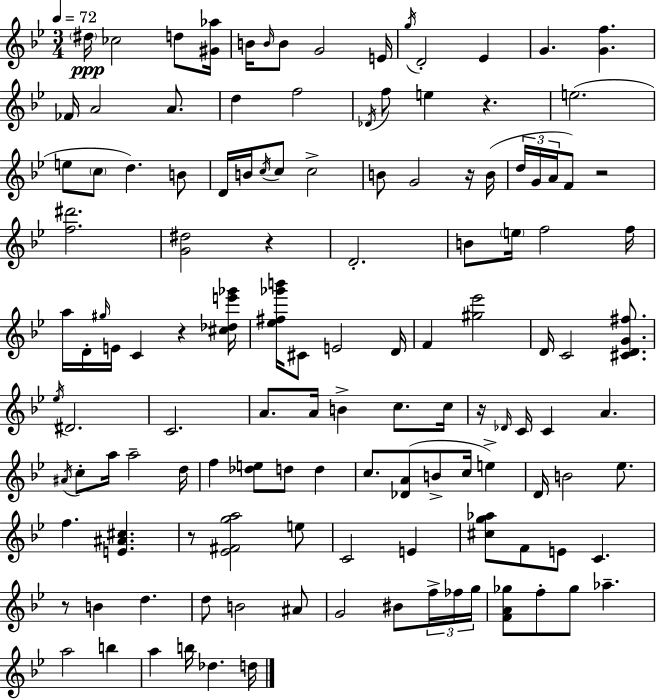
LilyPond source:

{
  \clef treble
  \numericTimeSignature
  \time 3/4
  \key g \minor
  \tempo 4 = 72
  \parenthesize dis''16\ppp ces''2 d''8 <gis' aes''>16 | b'16 \grace { b'16 } b'8 g'2 e'16 | \acciaccatura { g''16 } d'2-. ees'4 | g'4. <g' f''>4. | \break fes'16 a'2 a'8. | d''4 f''2 | \acciaccatura { des'16 } f''8 e''4 r4. | e''2.( | \break e''8 \parenthesize c''8 d''4.) b'8 | d'16 b'16 \acciaccatura { c''16 } c''8 c''2-> | b'8 g'2 r16 b'16( | \tuplet 3/2 { d''16 g'16 a'16 } f'8) r2 | \break <f'' dis'''>2. | <g' dis''>2 r4 | d'2.-. | b'8 \parenthesize e''16 f''2 f''16 | \break a''16 d'16-. \grace { gis''16 } e'16 c'4 r4 <cis'' des'' e''' ges'''>16 | <ees'' fis'' ges''' b'''>16 cis'8 e'2 d'16 | f'4 <gis'' ees'''>2 | d'16 c'2 <cis' d' g' fis''>8. | \break \acciaccatura { ees''16 } dis'2. | c'2. | a'8. a'16 b'4-> c''8. c''16 | r16 \grace { des'16 } c'16 c'4 a'4. | \break \acciaccatura { ais'16 } c''8-. a''16 a''2-- d''16 | f''4 <des'' e''>8 d''8 d''4 | c''8. <des' a'>8( b'8-> c''16 e''4->) | d'16 b'2 ees''8. | \break f''4. <e' ais' cis''>4. | r8 <ees' fis' g'' a''>2 e''8 | c'2 e'4 | <cis'' g'' aes''>8 f'8 e'8 c'4. | \break r8 b'4 d''4. | d''8 b'2 ais'8 | g'2 bis'8 \tuplet 3/2 { f''16-> fes''16 g''16 } | <f' a' ges''>8 f''8-. ges''8 aes''4.-- | \break a''2 b''4 | a''4 b''16 des''4. d''16 | \bar "|."
}